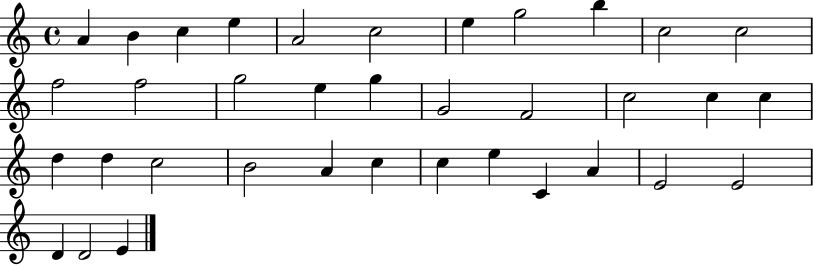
A4/q B4/q C5/q E5/q A4/h C5/h E5/q G5/h B5/q C5/h C5/h F5/h F5/h G5/h E5/q G5/q G4/h F4/h C5/h C5/q C5/q D5/q D5/q C5/h B4/h A4/q C5/q C5/q E5/q C4/q A4/q E4/h E4/h D4/q D4/h E4/q